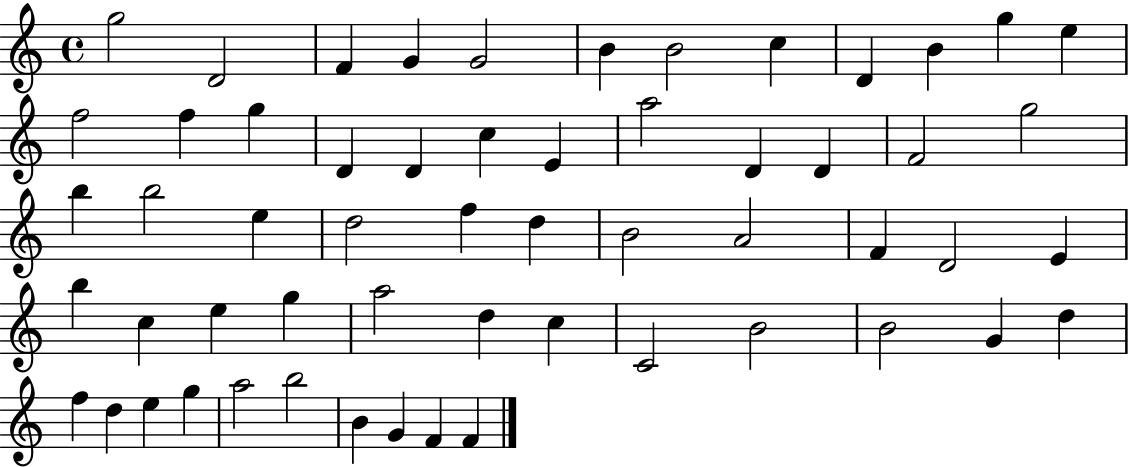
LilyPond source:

{
  \clef treble
  \time 4/4
  \defaultTimeSignature
  \key c \major
  g''2 d'2 | f'4 g'4 g'2 | b'4 b'2 c''4 | d'4 b'4 g''4 e''4 | \break f''2 f''4 g''4 | d'4 d'4 c''4 e'4 | a''2 d'4 d'4 | f'2 g''2 | \break b''4 b''2 e''4 | d''2 f''4 d''4 | b'2 a'2 | f'4 d'2 e'4 | \break b''4 c''4 e''4 g''4 | a''2 d''4 c''4 | c'2 b'2 | b'2 g'4 d''4 | \break f''4 d''4 e''4 g''4 | a''2 b''2 | b'4 g'4 f'4 f'4 | \bar "|."
}